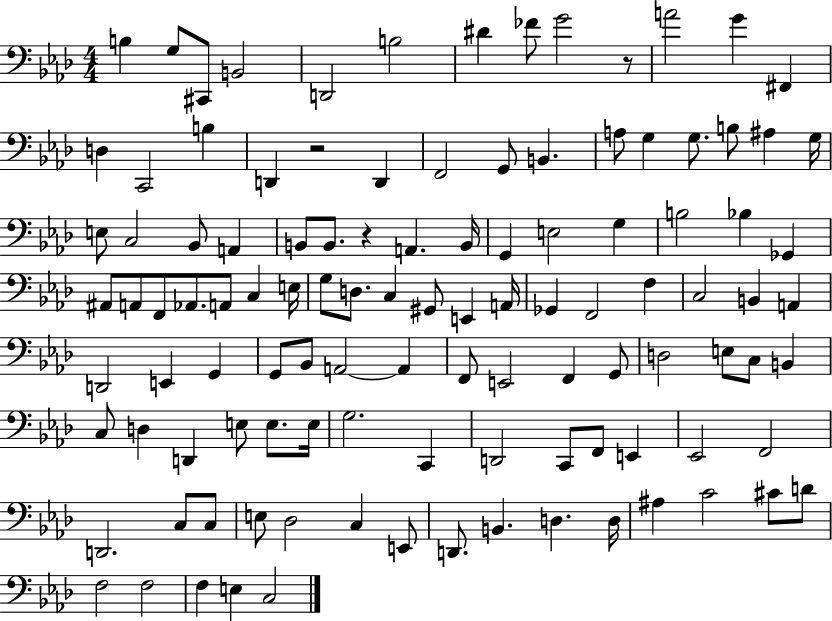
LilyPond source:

{
  \clef bass
  \numericTimeSignature
  \time 4/4
  \key aes \major
  b4 g8 cis,8 b,2 | d,2 b2 | dis'4 fes'8 g'2 r8 | a'2 g'4 fis,4 | \break d4 c,2 b4 | d,4 r2 d,4 | f,2 g,8 b,4. | a8 g4 g8. b8 ais4 g16 | \break e8 c2 bes,8 a,4 | b,8 b,8. r4 a,4. b,16 | g,4 e2 g4 | b2 bes4 ges,4 | \break ais,8 a,8 f,8 aes,8. a,8 c4 e16 | g8 d8. c4 gis,8 e,4 a,16 | ges,4 f,2 f4 | c2 b,4 a,4 | \break d,2 e,4 g,4 | g,8 bes,8 a,2~ a,4 | f,8 e,2 f,4 g,8 | d2 e8 c8 b,4 | \break c8 d4 d,4 e8 e8. e16 | g2. c,4 | d,2 c,8 f,8 e,4 | ees,2 f,2 | \break d,2. c8 c8 | e8 des2 c4 e,8 | d,8. b,4. d4. d16 | ais4 c'2 cis'8 d'8 | \break f2 f2 | f4 e4 c2 | \bar "|."
}